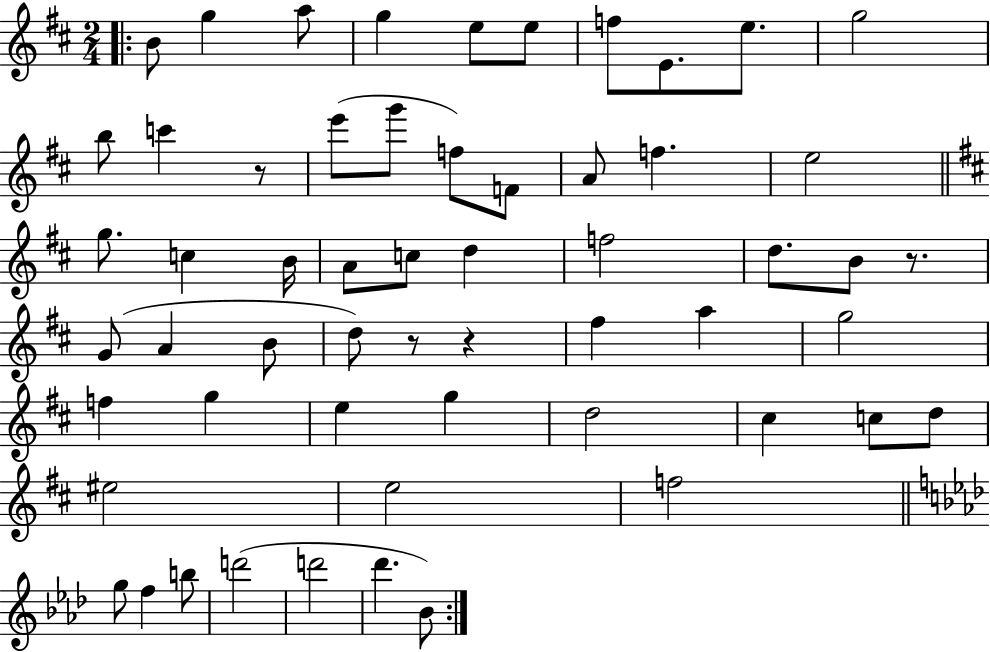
B4/e G5/q A5/e G5/q E5/e E5/e F5/e E4/e. E5/e. G5/h B5/e C6/q R/e E6/e G6/e F5/e F4/e A4/e F5/q. E5/h G5/e. C5/q B4/s A4/e C5/e D5/q F5/h D5/e. B4/e R/e. G4/e A4/q B4/e D5/e R/e R/q F#5/q A5/q G5/h F5/q G5/q E5/q G5/q D5/h C#5/q C5/e D5/e E#5/h E5/h F5/h G5/e F5/q B5/e D6/h D6/h Db6/q. Bb4/e